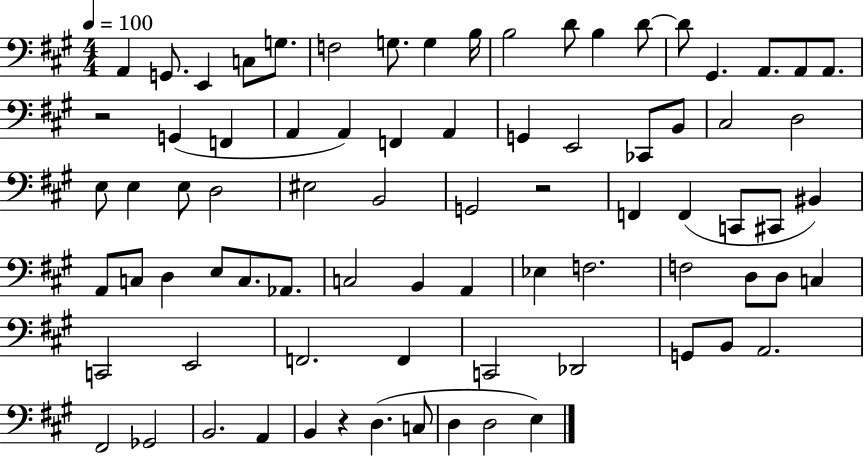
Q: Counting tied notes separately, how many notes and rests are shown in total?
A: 79